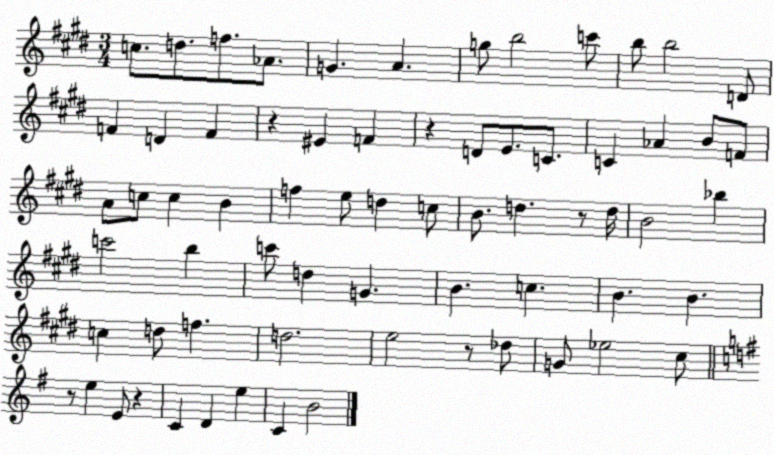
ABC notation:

X:1
T:
M:3/4
L:1/8
K:E
=c3/2 =d3/2 =f3/2 _A3/2 | =G3 A3 | =g b4 =c' | b b4 =D |
=F2 =D2 =F2 | z2 ^E2 =F2 | z2 =D E3/2 =C3/2 | =C2 _A2 B =F |
A =c =c2 B2 | =f2 e =d2 =c | B3/2 =d3 z =d/2 | B4 _b2 |
=c'4 b2 | =c' =d2 =G3 | B3 =c3 | B3 B3 |
=c2 =d =f3 | =d6 | e4 z _d | =G _e4 c ||
K:Em
z e2 E z2 | C2 D2 e2 | C2 B4 |]